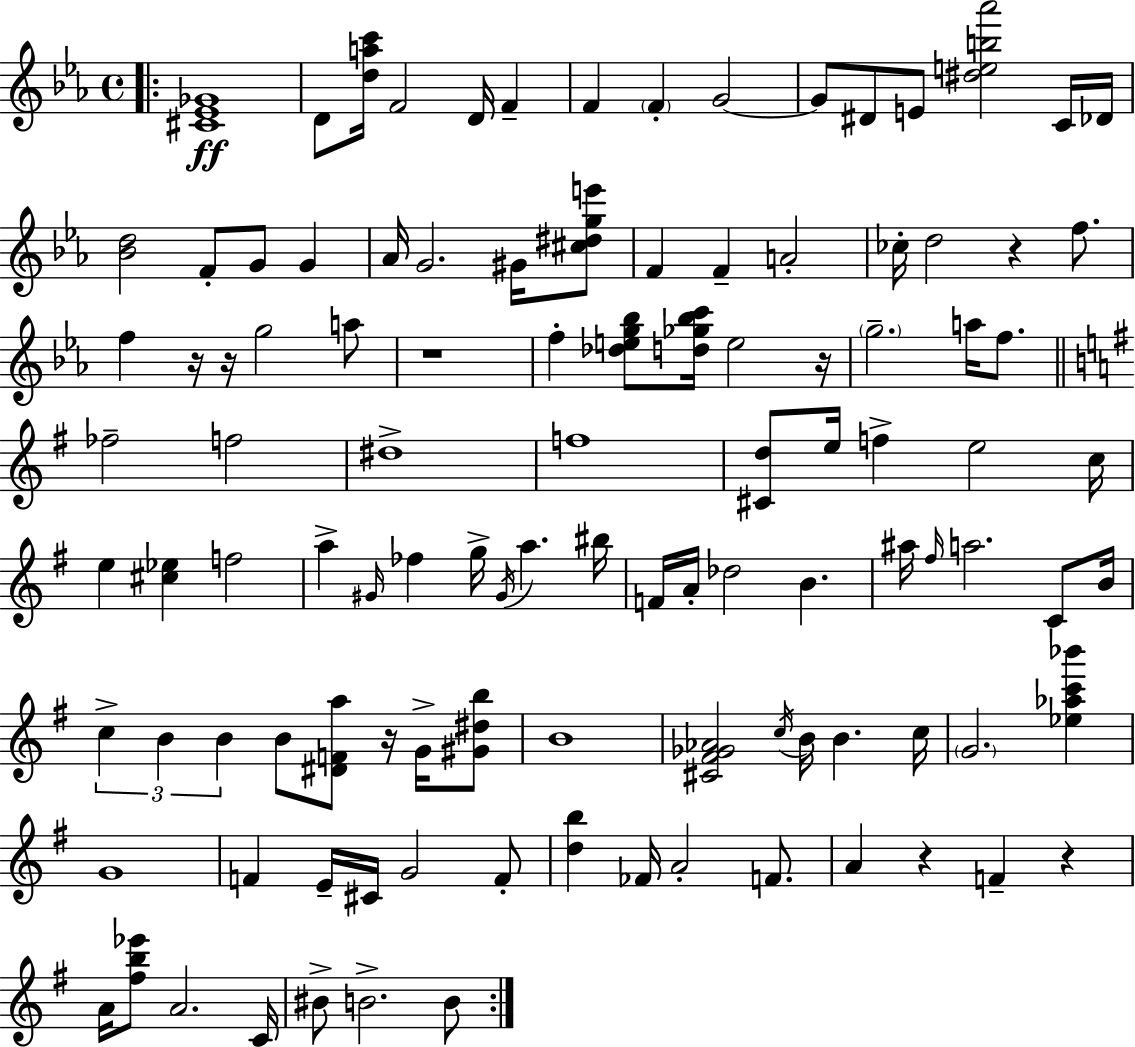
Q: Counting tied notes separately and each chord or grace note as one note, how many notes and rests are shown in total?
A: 109